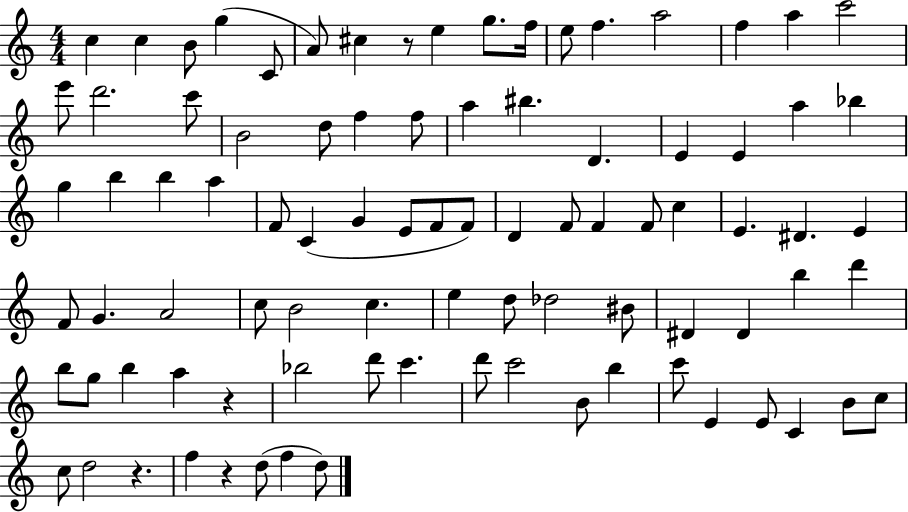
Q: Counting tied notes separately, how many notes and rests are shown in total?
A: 89